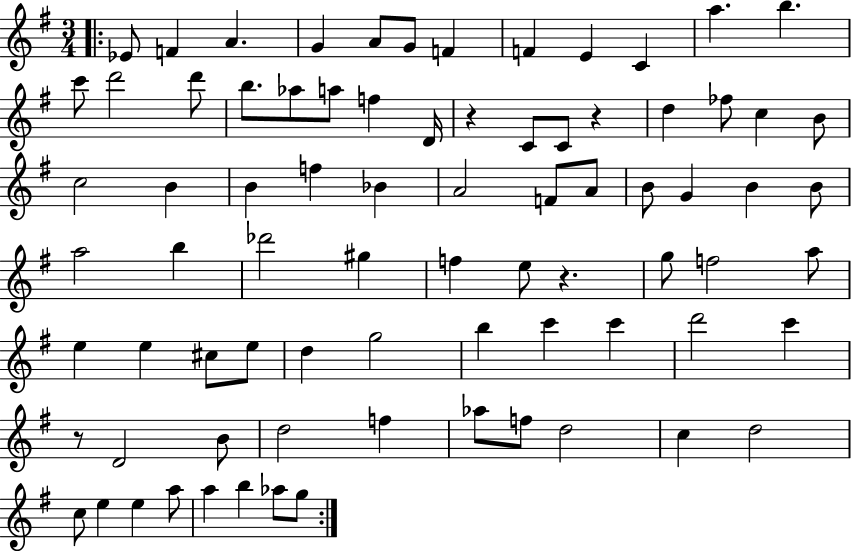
{
  \clef treble
  \numericTimeSignature
  \time 3/4
  \key g \major
  \repeat volta 2 { \bar ".|:" ees'8 f'4 a'4. | g'4 a'8 g'8 f'4 | f'4 e'4 c'4 | a''4. b''4. | \break c'''8 d'''2 d'''8 | b''8. aes''8 a''8 f''4 d'16 | r4 c'8 c'8 r4 | d''4 fes''8 c''4 b'8 | \break c''2 b'4 | b'4 f''4 bes'4 | a'2 f'8 a'8 | b'8 g'4 b'4 b'8 | \break a''2 b''4 | des'''2 gis''4 | f''4 e''8 r4. | g''8 f''2 a''8 | \break e''4 e''4 cis''8 e''8 | d''4 g''2 | b''4 c'''4 c'''4 | d'''2 c'''4 | \break r8 d'2 b'8 | d''2 f''4 | aes''8 f''8 d''2 | c''4 d''2 | \break c''8 e''4 e''4 a''8 | a''4 b''4 aes''8 g''8 | }
}